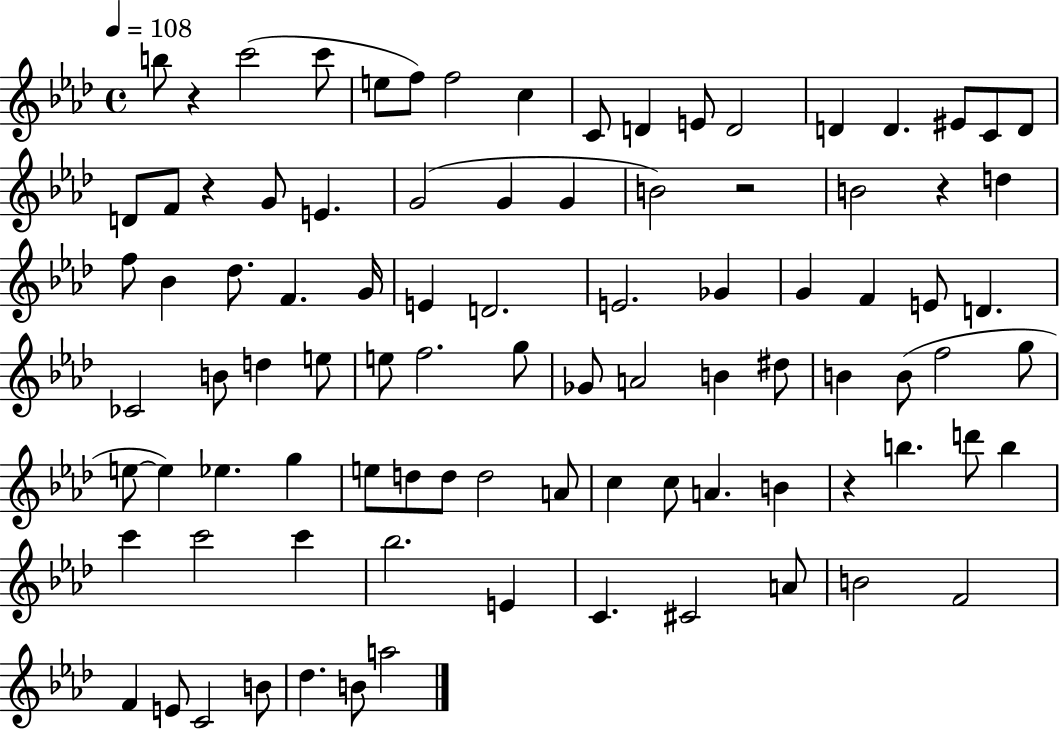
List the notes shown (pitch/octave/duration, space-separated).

B5/e R/q C6/h C6/e E5/e F5/e F5/h C5/q C4/e D4/q E4/e D4/h D4/q D4/q. E#4/e C4/e D4/e D4/e F4/e R/q G4/e E4/q. G4/h G4/q G4/q B4/h R/h B4/h R/q D5/q F5/e Bb4/q Db5/e. F4/q. G4/s E4/q D4/h. E4/h. Gb4/q G4/q F4/q E4/e D4/q. Cb4/h B4/e D5/q E5/e E5/e F5/h. G5/e Gb4/e A4/h B4/q D#5/e B4/q B4/e F5/h G5/e E5/e E5/q Eb5/q. G5/q E5/e D5/e D5/e D5/h A4/e C5/q C5/e A4/q. B4/q R/q B5/q. D6/e B5/q C6/q C6/h C6/q Bb5/h. E4/q C4/q. C#4/h A4/e B4/h F4/h F4/q E4/e C4/h B4/e Db5/q. B4/e A5/h